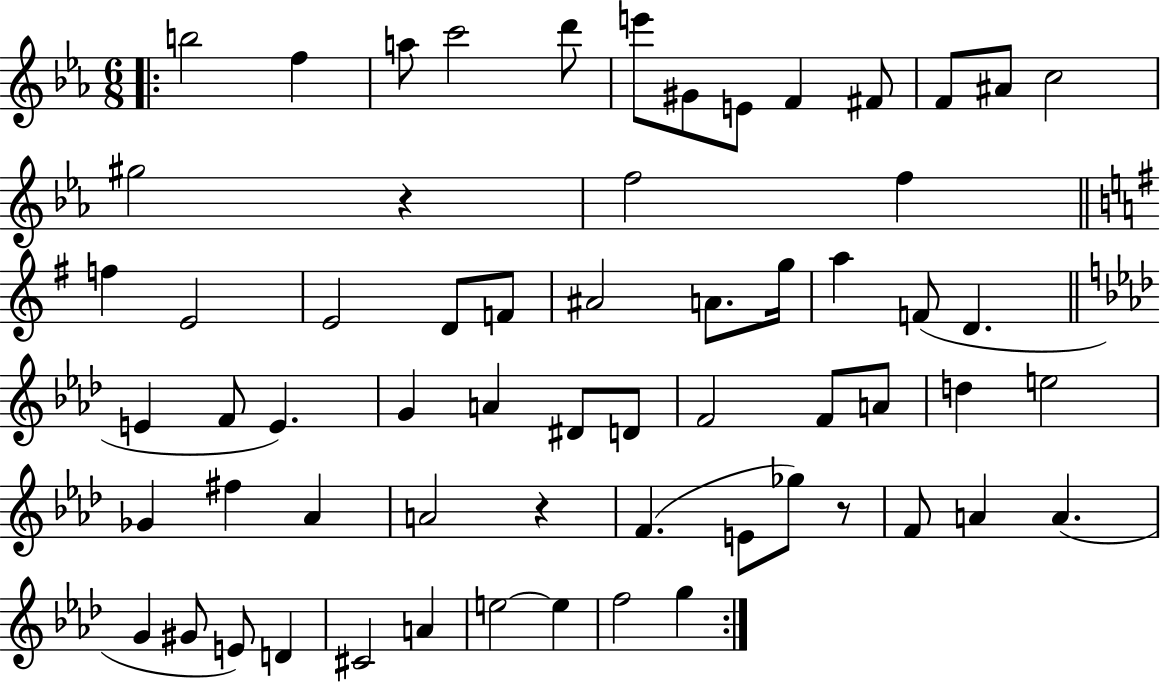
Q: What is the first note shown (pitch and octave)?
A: B5